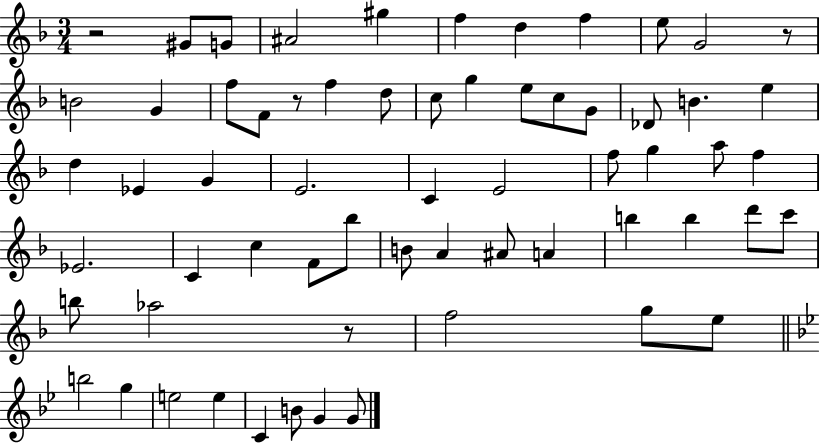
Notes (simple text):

R/h G#4/e G4/e A#4/h G#5/q F5/q D5/q F5/q E5/e G4/h R/e B4/h G4/q F5/e F4/e R/e F5/q D5/e C5/e G5/q E5/e C5/e G4/e Db4/e B4/q. E5/q D5/q Eb4/q G4/q E4/h. C4/q E4/h F5/e G5/q A5/e F5/q Eb4/h. C4/q C5/q F4/e Bb5/e B4/e A4/q A#4/e A4/q B5/q B5/q D6/e C6/e B5/e Ab5/h R/e F5/h G5/e E5/e B5/h G5/q E5/h E5/q C4/q B4/e G4/q G4/e